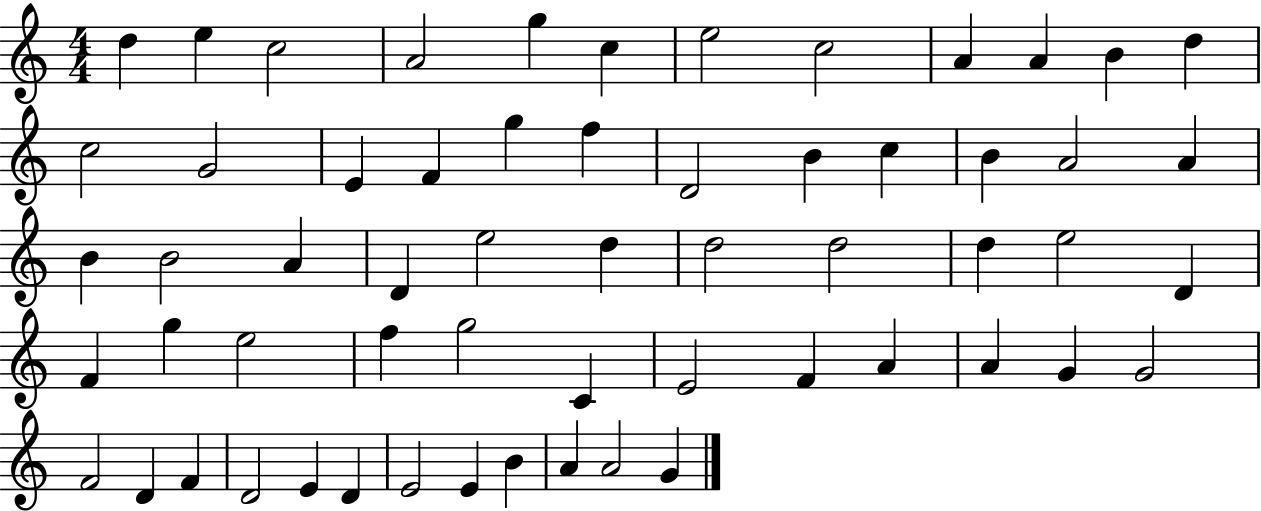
D5/q E5/q C5/h A4/h G5/q C5/q E5/h C5/h A4/q A4/q B4/q D5/q C5/h G4/h E4/q F4/q G5/q F5/q D4/h B4/q C5/q B4/q A4/h A4/q B4/q B4/h A4/q D4/q E5/h D5/q D5/h D5/h D5/q E5/h D4/q F4/q G5/q E5/h F5/q G5/h C4/q E4/h F4/q A4/q A4/q G4/q G4/h F4/h D4/q F4/q D4/h E4/q D4/q E4/h E4/q B4/q A4/q A4/h G4/q